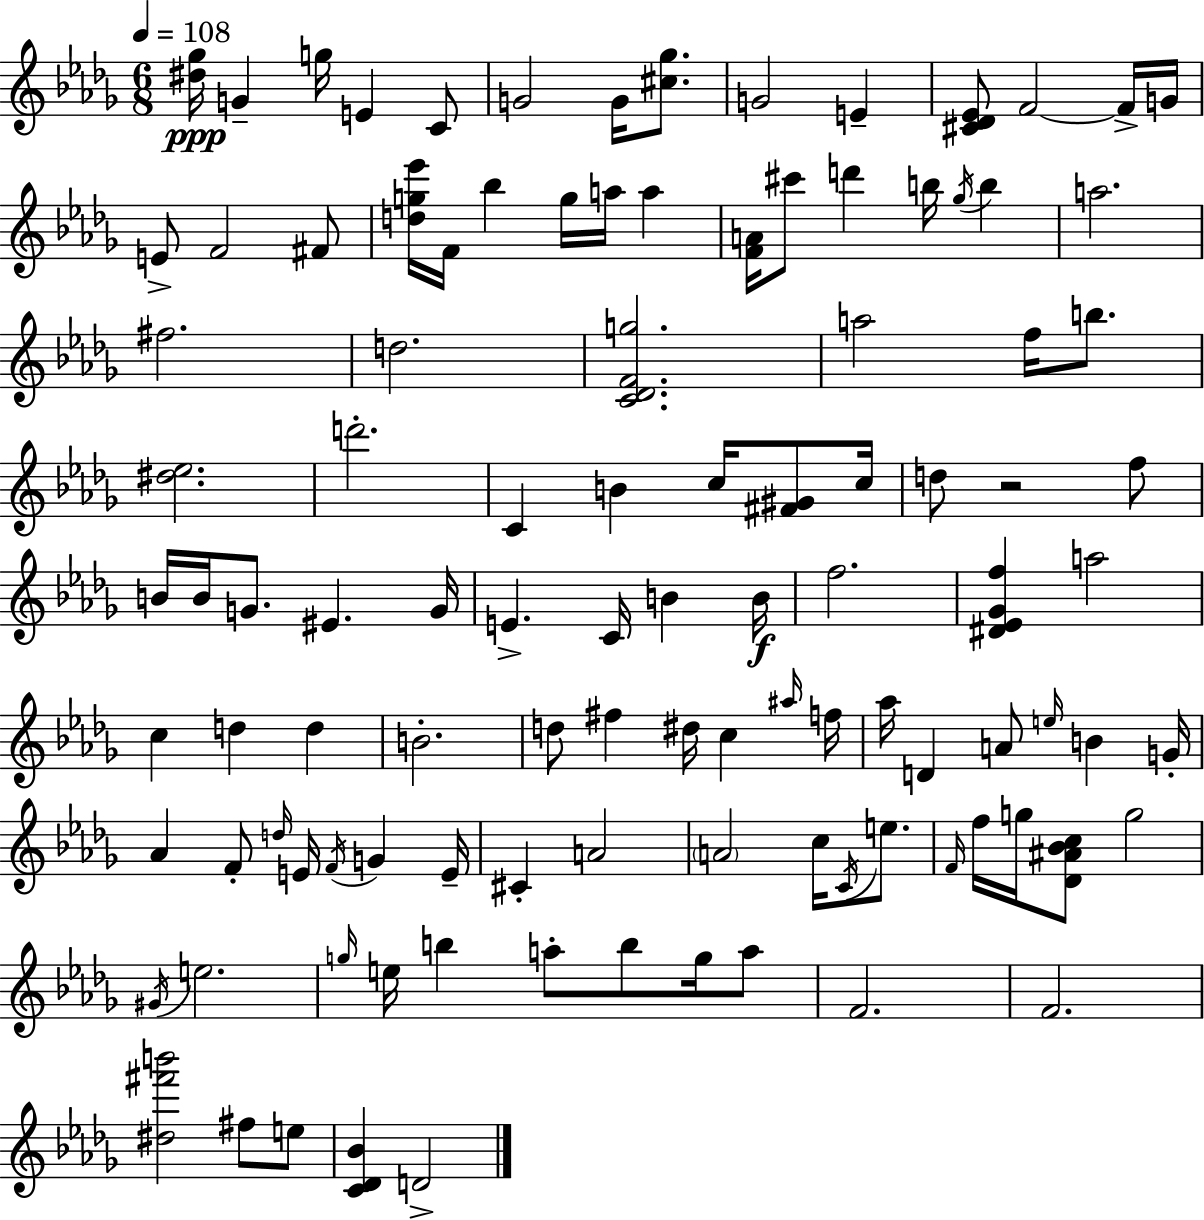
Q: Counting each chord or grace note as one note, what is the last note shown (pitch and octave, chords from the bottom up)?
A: D4